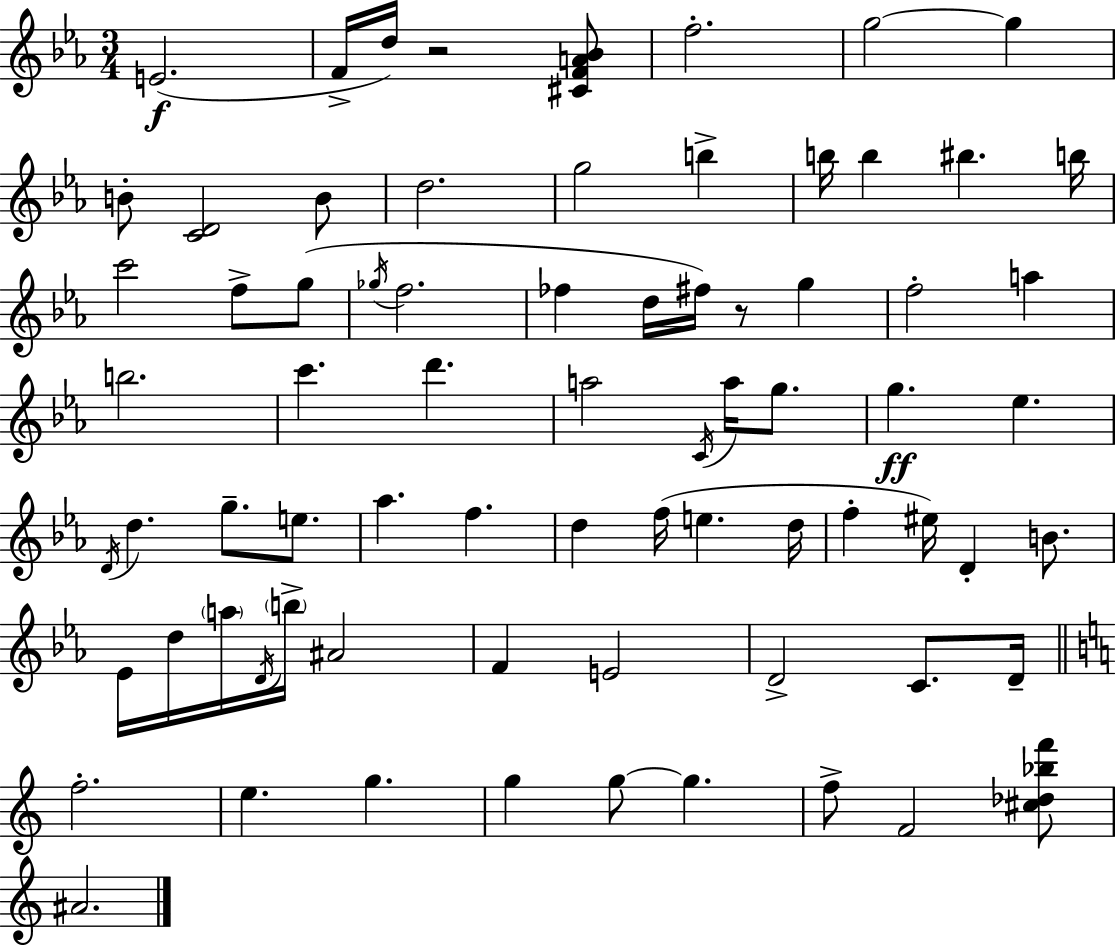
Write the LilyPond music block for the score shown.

{
  \clef treble
  \numericTimeSignature
  \time 3/4
  \key c \minor
  e'2.(\f | f'16-> d''16) r2 <cis' f' a' bes'>8 | f''2.-. | g''2~ g''4 | \break b'8-. <c' d'>2 b'8 | d''2. | g''2 b''4-> | b''16 b''4 bis''4. b''16 | \break c'''2 f''8-> g''8( | \acciaccatura { ges''16 } f''2. | fes''4 d''16 fis''16) r8 g''4 | f''2-. a''4 | \break b''2. | c'''4. d'''4. | a''2 \acciaccatura { c'16 } a''16 g''8. | g''4.\ff ees''4. | \break \acciaccatura { d'16 } d''4. g''8.-- e''8. | aes''4. f''4. | d''4 f''16( e''4. d''16 | f''4-. eis''16) d'4-. b'8. | \break ees'16 d''16 \parenthesize a''16 \acciaccatura { d'16 } \parenthesize b''16-> ais'2 | f'4 e'2 | d'2-> c'8. d'16-- | \bar "||" \break \key c \major f''2.-. | e''4. g''4. | g''4 g''8~ g''4. | f''8-> f'2 <cis'' des'' bes'' f'''>8 | \break ais'2. | \bar "|."
}